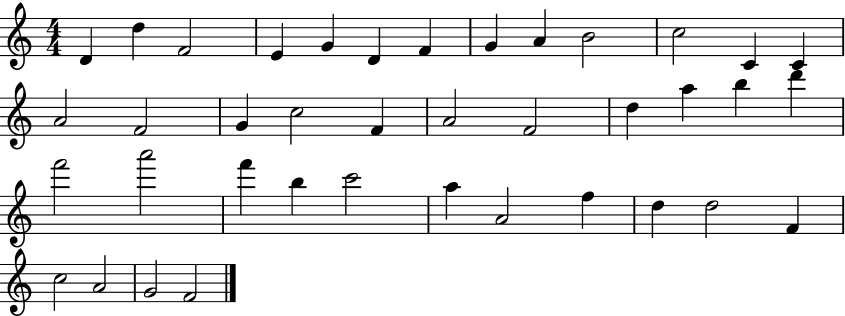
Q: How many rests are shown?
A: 0